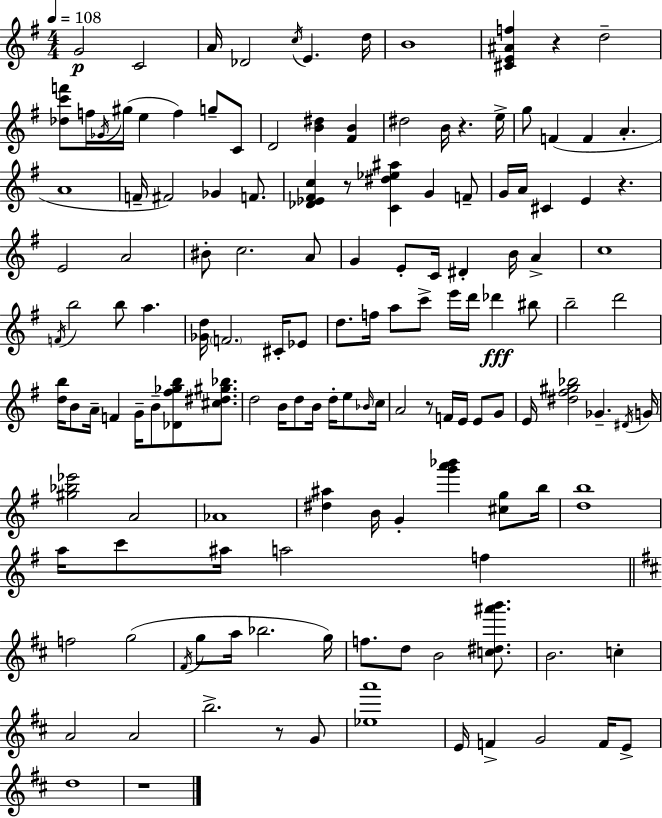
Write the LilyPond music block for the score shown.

{
  \clef treble
  \numericTimeSignature
  \time 4/4
  \key e \minor
  \tempo 4 = 108
  g'2\p c'2 | a'16 des'2 \acciaccatura { c''16 } e'4. d''16 | b'1 | <cis' e' ais' f''>4 r4 d''2-- | \break <des'' c''' f'''>8 f''16 \acciaccatura { ges'16 }( gis''16 e''4 f''4) g''8-- c'8 | d'2 <b' dis''>4 <fis' b'>4 | dis''2 b'16 r4. e''16-> | g''8 f'4( f'4 a'4.-. | \break a'1 | f'16-- fis'2) ges'4 f'8. | <des' ees' fis' c''>4 r8 <c' dis'' ees'' ais''>4 g'4 f'8-- | g'16 a'16 cis'4 e'4 r4. | \break e'2 a'2 | bis'8-. c''2. a'8 | g'4 e'8-. c'16 dis'4-. b'16 a'4-> | c''1 | \break \acciaccatura { f'16 } b''2 b''8 a''4. | <ges' d''>16 \parenthesize f'2. cis'16-. ees'8 | d''8. f''16 a''8 c'''8-> e'''16 d'''16 des'''4\fff bis''8 | b''2-- d'''2 | \break <d'' b''>16 b'8 a'16-- f'4 g'16-- b'8-- <des' fis'' ges'' b''>8 <cis'' dis'' gis'' bes''>8. | d''2 b'16 d''8 b'16 d''16-. e''8 \grace { bes'16 } c''16 | a'2 r8 f'16 e'16 e'8 g'8 | e'16 <dis'' fis'' gis'' bes''>2 ges'4.-- \acciaccatura { dis'16 } g'16 | \break <gis'' bes'' ees'''>2 a'2 | aes'1 | <dis'' ais''>4 b'16 g'4-. <g''' a''' bes'''>4 <cis'' g''>8 b''16 | <d'' b''>1 | \break a''16 c'''8 ais''16 a''2 f''4 | \bar "||" \break \key b \minor f''2 g''2( | \acciaccatura { fis'16 } g''8 a''16 bes''2. g''16) | f''8. d''8 b'2 <c'' dis'' ais''' b'''>8. | b'2. c''4-. | \break a'2 a'2 | b''2.-> r8 g'8 | <ees'' a'''>1 | e'16 f'4-> g'2 f'16 e'8-> | \break d''1 | r1 | \bar "|."
}